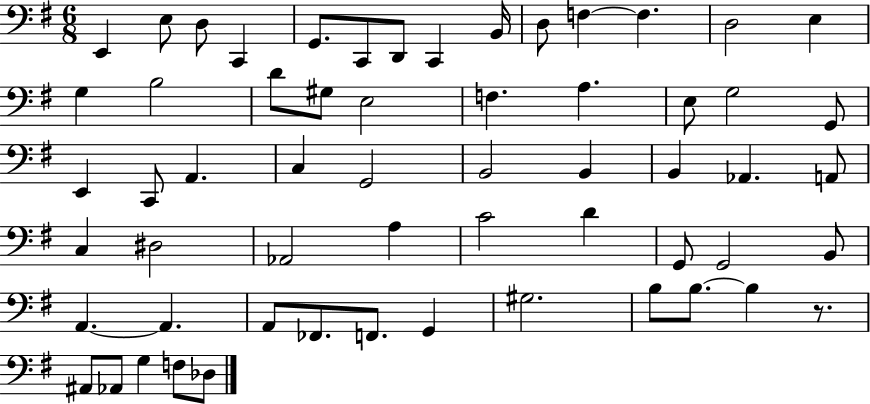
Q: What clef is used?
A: bass